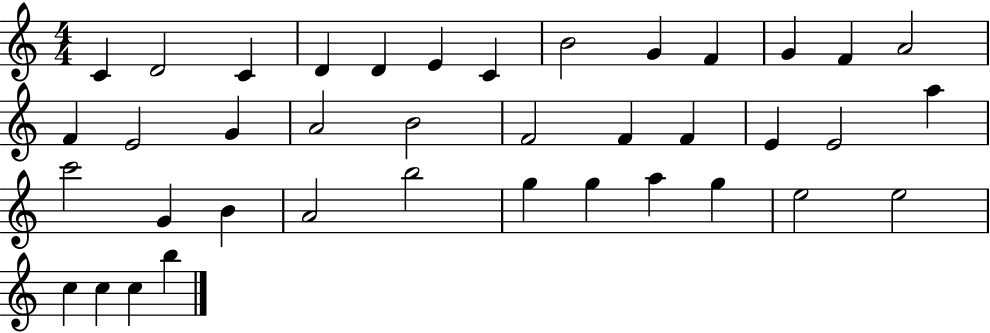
C4/q D4/h C4/q D4/q D4/q E4/q C4/q B4/h G4/q F4/q G4/q F4/q A4/h F4/q E4/h G4/q A4/h B4/h F4/h F4/q F4/q E4/q E4/h A5/q C6/h G4/q B4/q A4/h B5/h G5/q G5/q A5/q G5/q E5/h E5/h C5/q C5/q C5/q B5/q